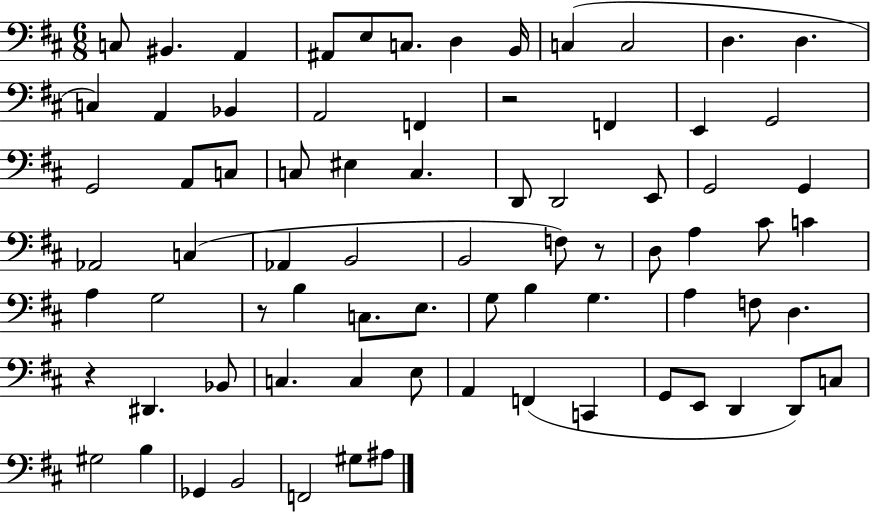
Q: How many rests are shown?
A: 4